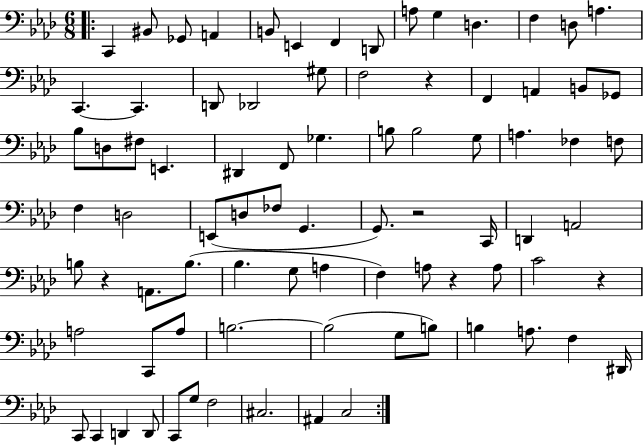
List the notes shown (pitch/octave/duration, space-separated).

C2/q B#2/e Gb2/e A2/q B2/e E2/q F2/q D2/e A3/e G3/q D3/q. F3/q D3/e A3/q. C2/q. C2/q. D2/e Db2/h G#3/e F3/h R/q F2/q A2/q B2/e Gb2/e Bb3/e D3/e F#3/e E2/q. D#2/q F2/e Gb3/q. B3/e B3/h G3/e A3/q. Fb3/q F3/e F3/q D3/h E2/e D3/e Fb3/e G2/q. G2/e. R/h C2/s D2/q A2/h B3/e R/q A2/e. B3/e. Bb3/q. G3/e A3/q F3/q A3/e R/q A3/e C4/h R/q A3/h C2/e A3/e B3/h. B3/h G3/e B3/e B3/q A3/e. F3/q D#2/s C2/e C2/q D2/q D2/e C2/e G3/e F3/h C#3/h. A#2/q C3/h